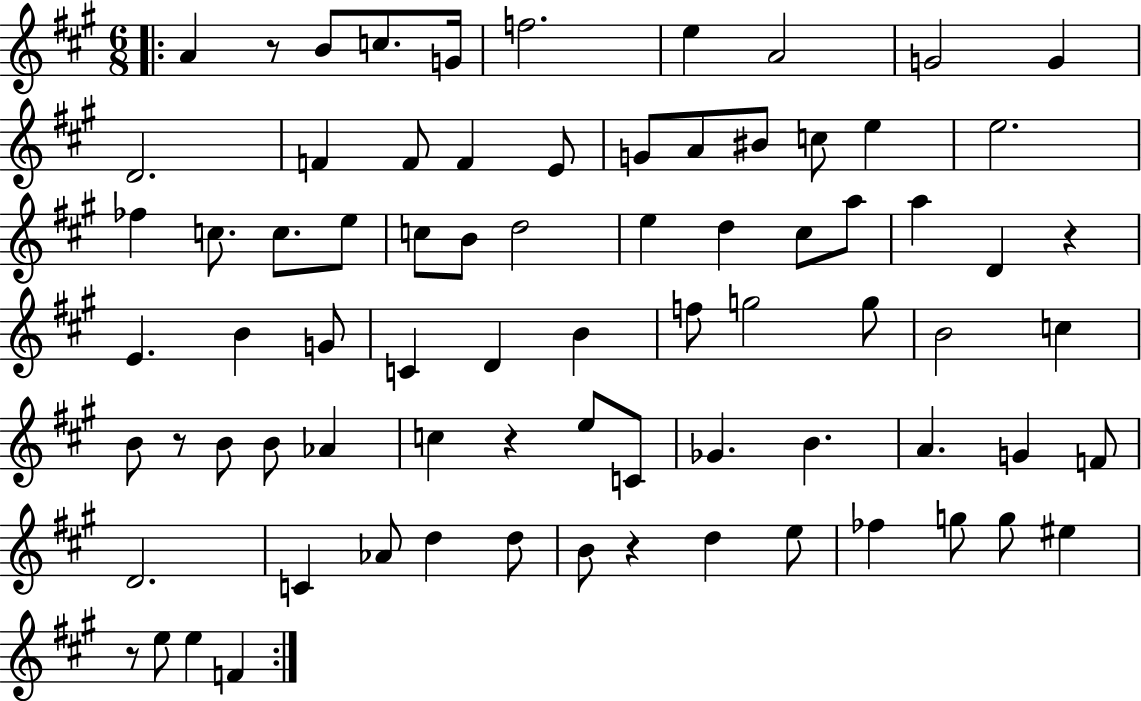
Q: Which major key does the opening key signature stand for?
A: A major